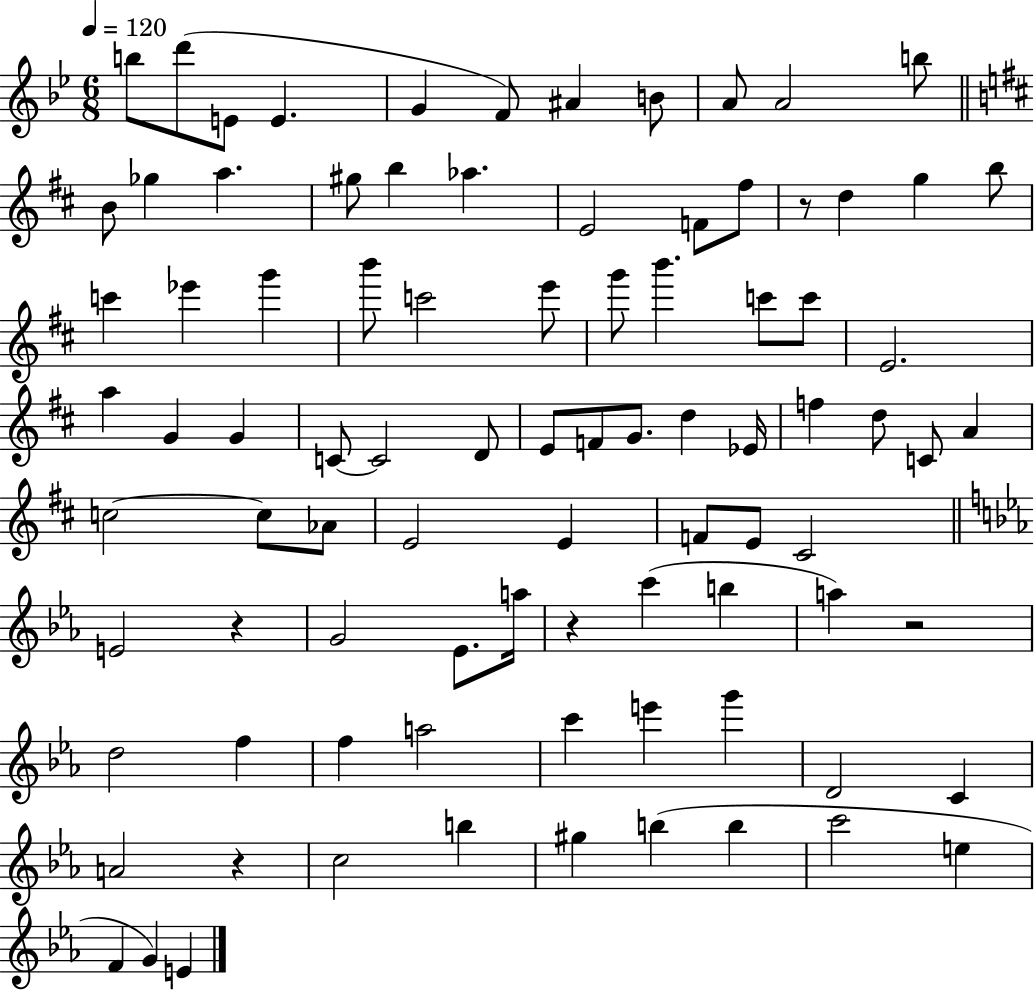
X:1
T:
M:6/8
L:1/8
Q:1/4=120
K:Bb
=b (d' =E =E3 | G2 F) ^A2 =B | A A4 =b ||
K:D
B _g2 a3 | ^g b2 _a3 | E4 =F ^f | z d2 g2 b |
=c'2 _e'2 g'2 | b' =c'4 e' | g' b'3 =c' =c' | E6 |
a2 G2 G2 | =C- =C4 D | E =F G3/2 d2 _E/2 | =f2 d =C A2 |
=c4- =c _A | E4 E2 | =F E C4 ||
K:Eb
=E4 z2 | G4 E3/2 =a/2 | z2 (c'2 =b2 | =a2) z4 |
d4 f2 | f2 =a4 | c'2 =e'2 g'2 | D4 C2 |
=A4 z2 | c4 =b2 | ^g2 (=b2 =b2 | c'4 =e2 |
F2 G2) =E2 |]